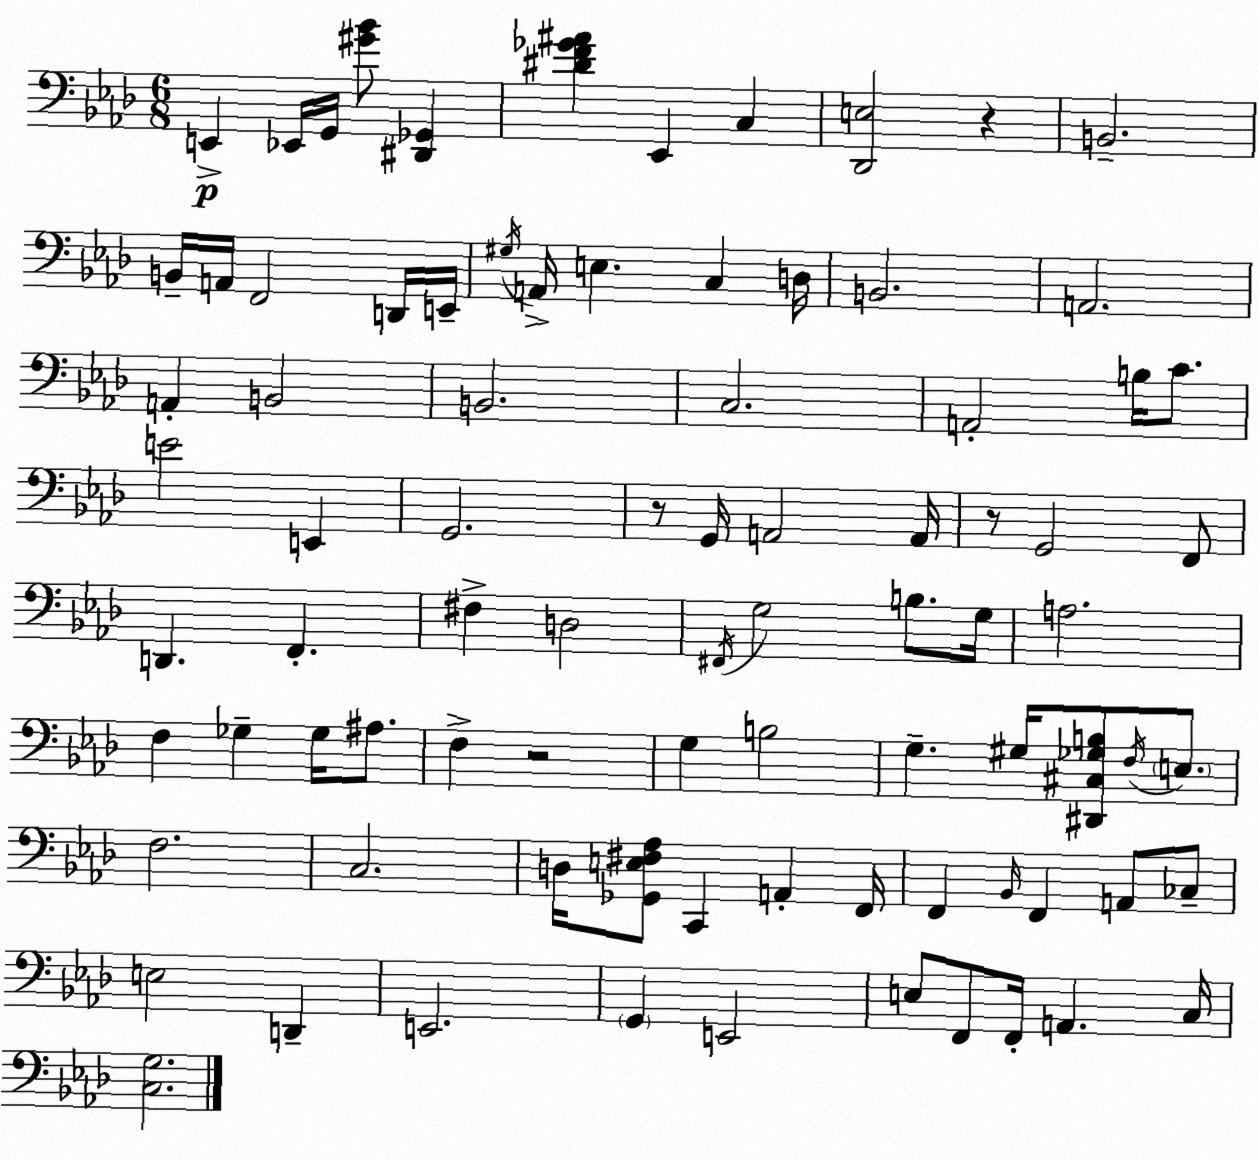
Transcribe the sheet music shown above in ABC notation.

X:1
T:
M:6/8
L:1/8
K:Ab clef=bass
!p!!accent!=E,,2 _E,,/2 G,,/2 [^GB] [^D,,_G,,]2 | [^DF_G^A]2 E,,2 C,2 | [D,,=E,]4 z2 | !tenuto!=B,,6 |
!tenuto!=B,,/2 =A,,/2 F,,4 =D,,/2 !tenuto!=E,,/2 | {/^G,/2} !accent!=A,,/2 =E,3 C,2 =D,/2 | =B,,6 | =A,,6 |
.=A,,2 =B,,4 | =B,,6 | C,6 | .=A,,4 =B,/2 C3/2 |
=E4 =E,,2 | G,,6 | z G,,/2 =A,,4 =A,,/2 | z G,,4 F,, |
=D,,3 .F,,3 | !accent!^F,2 =D,4 | {/^F,,/2} G,4 =B,3/2 G,/2 | =A,6 |
F,2 !tenuto!_G,2 _G,/2 ^A,3/2 | !accent!F,2 z4 | G,2 =B,4 | !tenuto!G,3 ^G,/2 [^D,,^C,_G,=B,] {/F,/2} =E,3/2 |
F,6 | C,6 | =D,/2 [_G,,=E,^F,A,] C,,2 .=A,,2 =F,,/2 | F,,2 {B,,/2} F,,2 =A,, !tenuto!_C, |
=E,4 !tenuto!=D,,2 | =E,,6 | G,,2 =E,,4 | =E, F,, .F,,/2 =A,,3 C,/2 |
[C,G,]6 |]